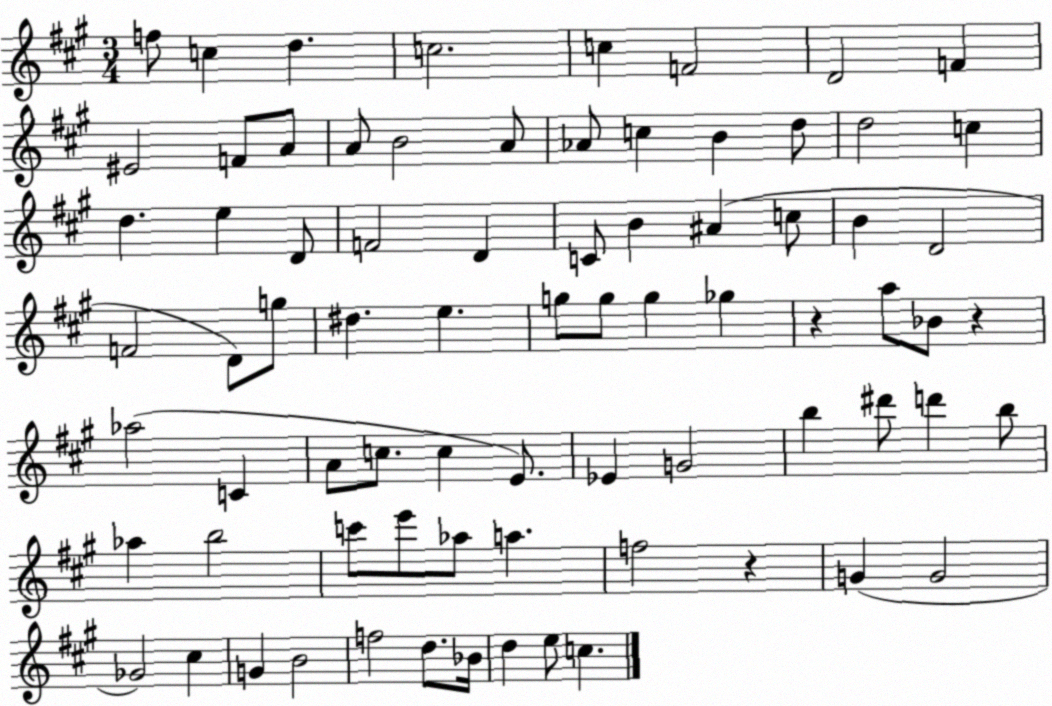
X:1
T:
M:3/4
L:1/8
K:A
=f =c2 d3 | =c6 | =c2 =F4 | D4 =F2 |
^E4 =F A | A B4 A | _A =c2 B2 d | d4 =c2 |
d3 e2 D | =F4 D2 | =C B2 (^A2 =c | B2 D4 |
=F4 D) =g | ^d3 e3 | =g =g =g2 _g2 | z2 a _B z2 |
(_a4 =C2 | A =c3/2 =c2 E3/2) | _E2 =G4 | b2 ^d' =d'2 b |
_a2 b4 | =c' e' _a =a3 | =f4 z2 | (=G2 =G4 |
_G4) c2 | =G2 B4 | =f4 d3/2 _B/2 | d2 e =c3 |]